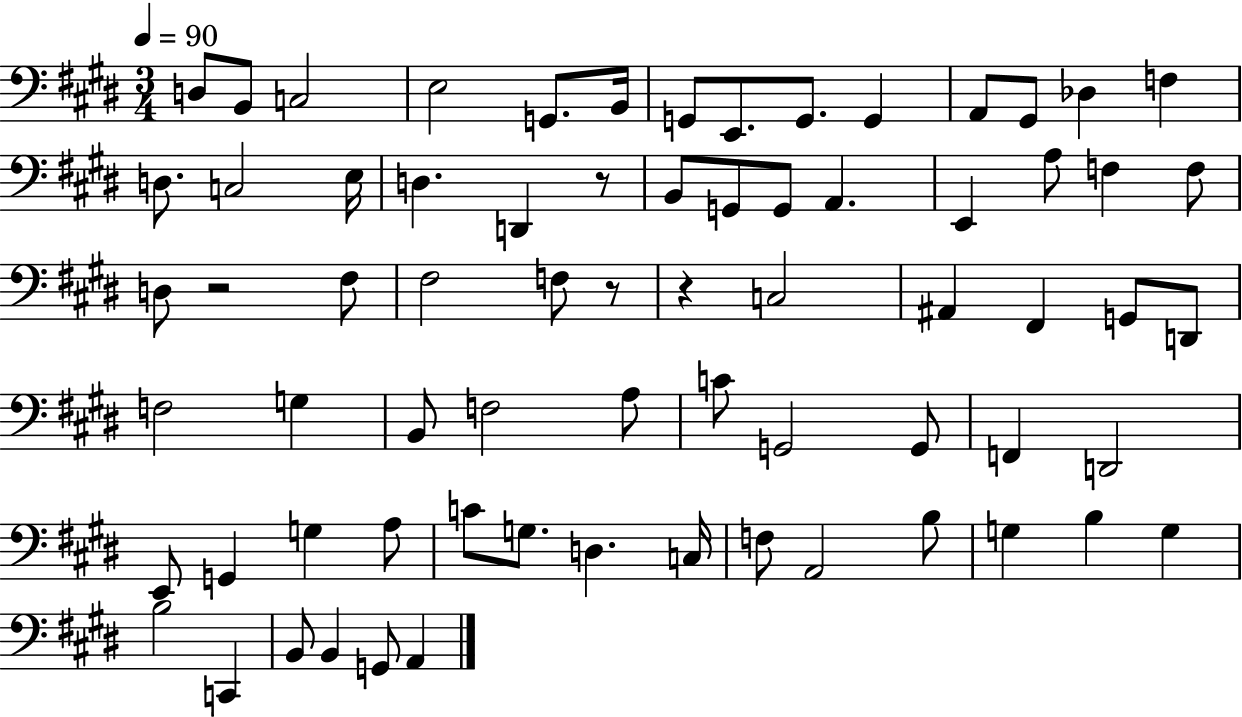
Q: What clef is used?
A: bass